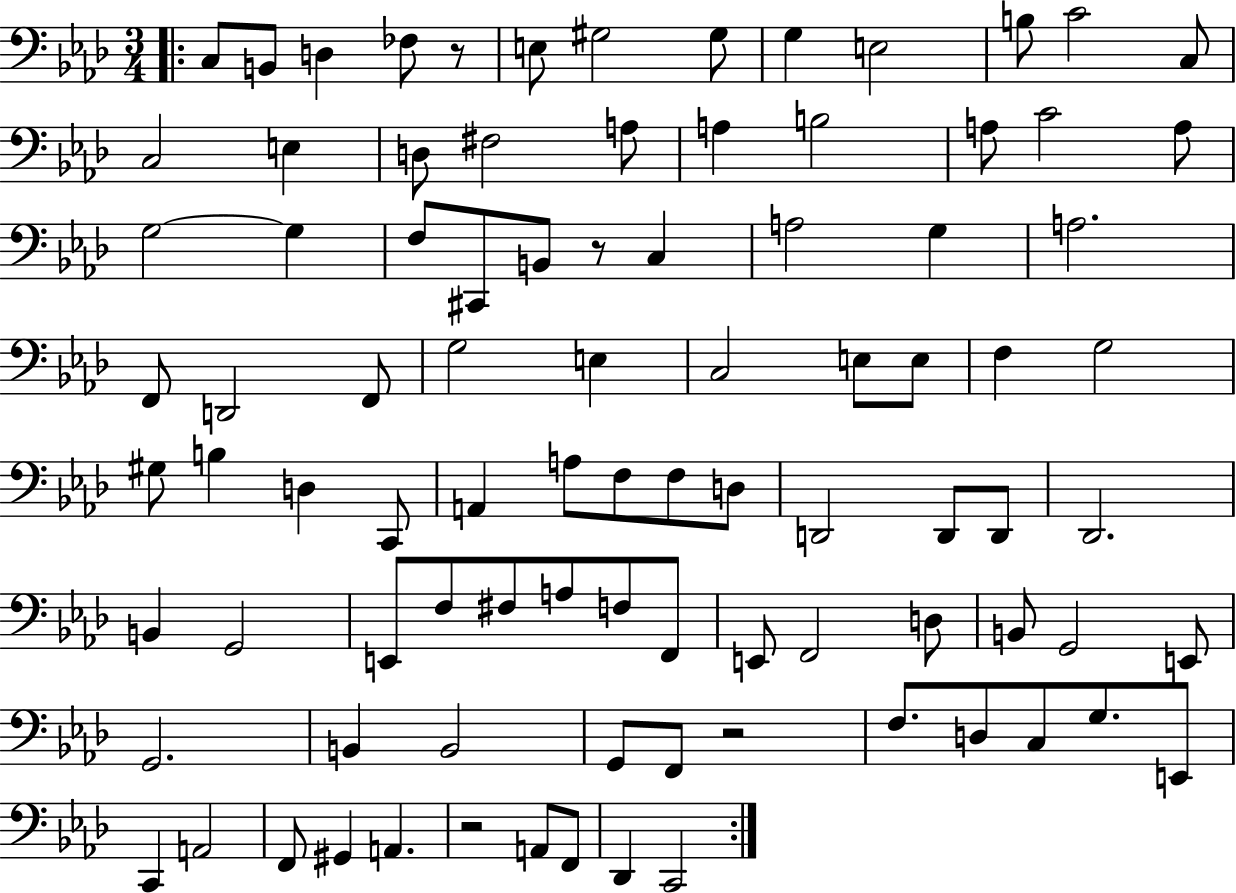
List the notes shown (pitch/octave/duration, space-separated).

C3/e B2/e D3/q Fb3/e R/e E3/e G#3/h G#3/e G3/q E3/h B3/e C4/h C3/e C3/h E3/q D3/e F#3/h A3/e A3/q B3/h A3/e C4/h A3/e G3/h G3/q F3/e C#2/e B2/e R/e C3/q A3/h G3/q A3/h. F2/e D2/h F2/e G3/h E3/q C3/h E3/e E3/e F3/q G3/h G#3/e B3/q D3/q C2/e A2/q A3/e F3/e F3/e D3/e D2/h D2/e D2/e Db2/h. B2/q G2/h E2/e F3/e F#3/e A3/e F3/e F2/e E2/e F2/h D3/e B2/e G2/h E2/e G2/h. B2/q B2/h G2/e F2/e R/h F3/e. D3/e C3/e G3/e. E2/e C2/q A2/h F2/e G#2/q A2/q. R/h A2/e F2/e Db2/q C2/h